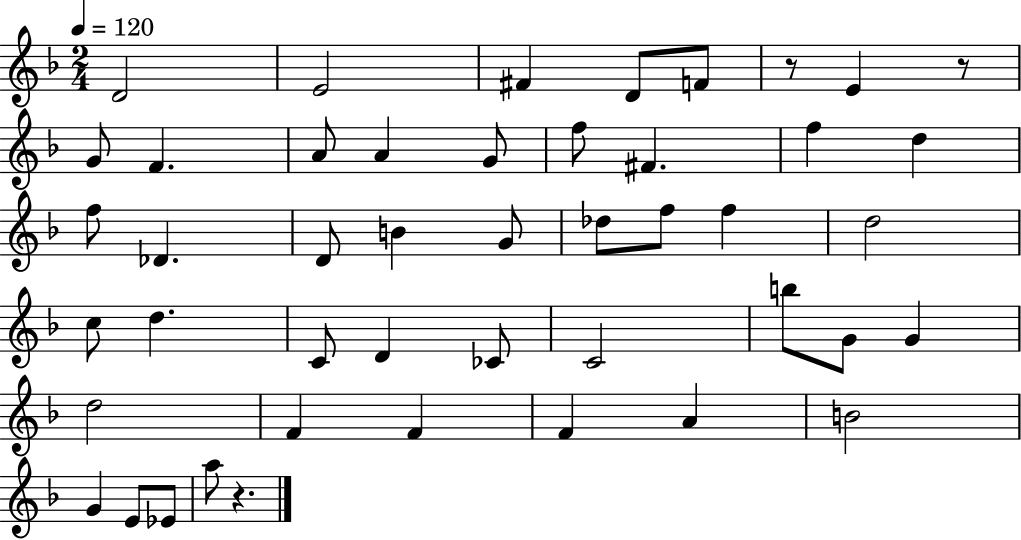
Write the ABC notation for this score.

X:1
T:
M:2/4
L:1/8
Q:1/4=120
K:F
D4 | E4 | ^F2 D =F | z E2 z |
G F3 | A A2 G | f ^F3 | f2 d2 |
f _D3 | D =B2 G | _d f f2 | d4 |
c d3 | C D2 _C | C4 | =b G G2 |
d4 | F2 F2 | F2 A2 | =B4 |
G2 E _E | a z3 |]